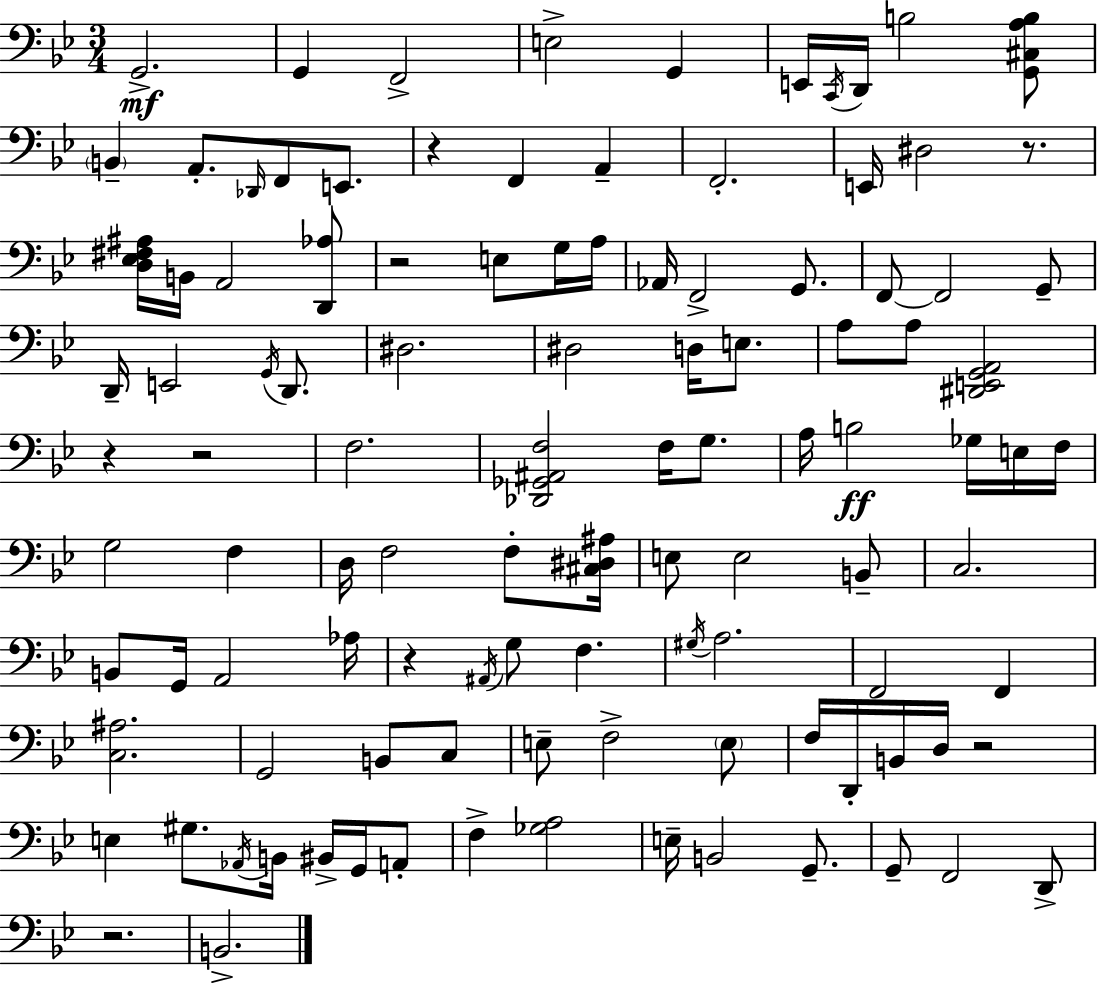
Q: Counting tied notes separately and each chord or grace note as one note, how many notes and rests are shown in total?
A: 109